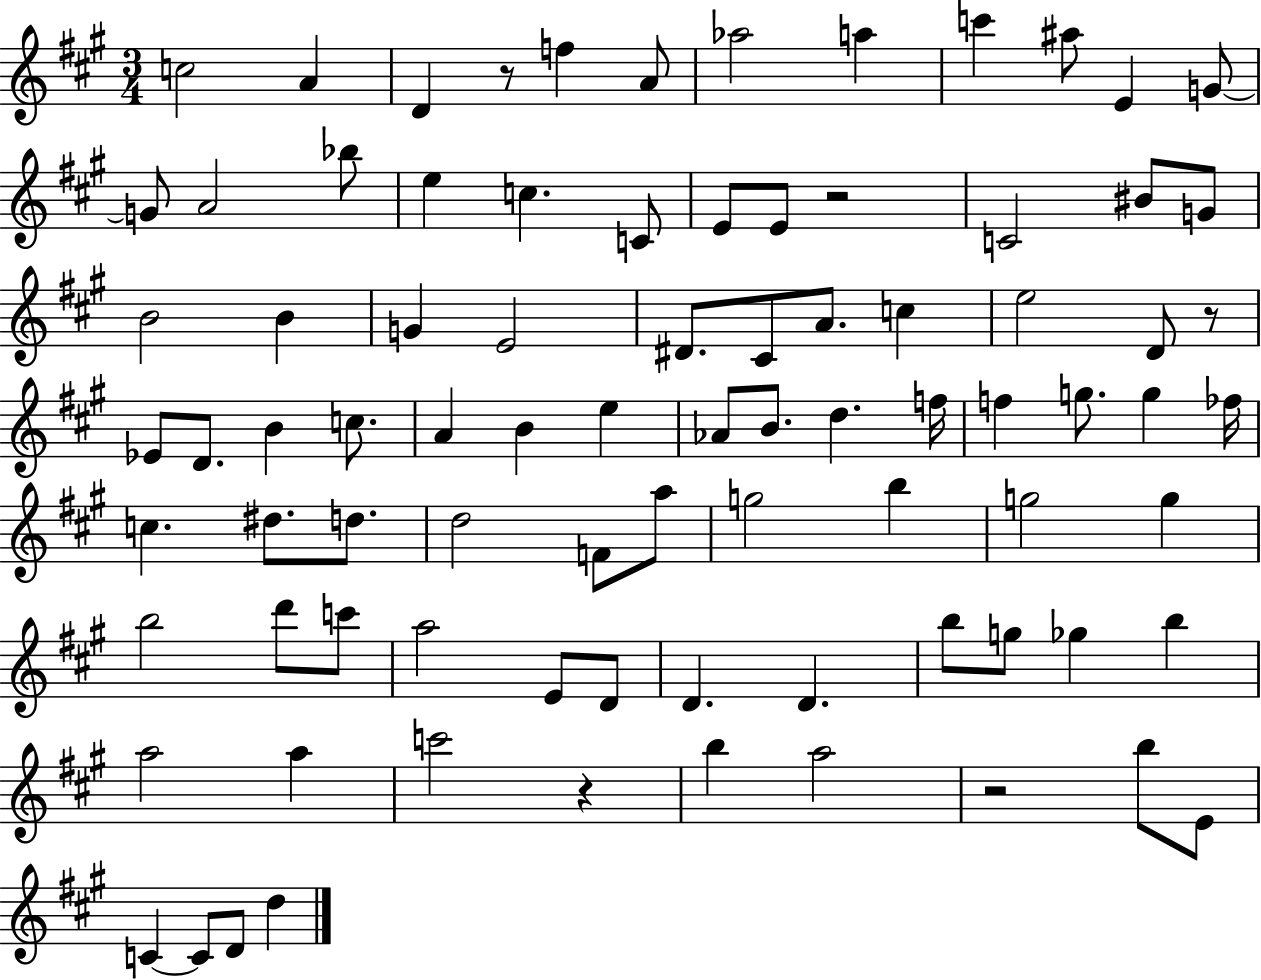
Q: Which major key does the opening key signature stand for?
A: A major